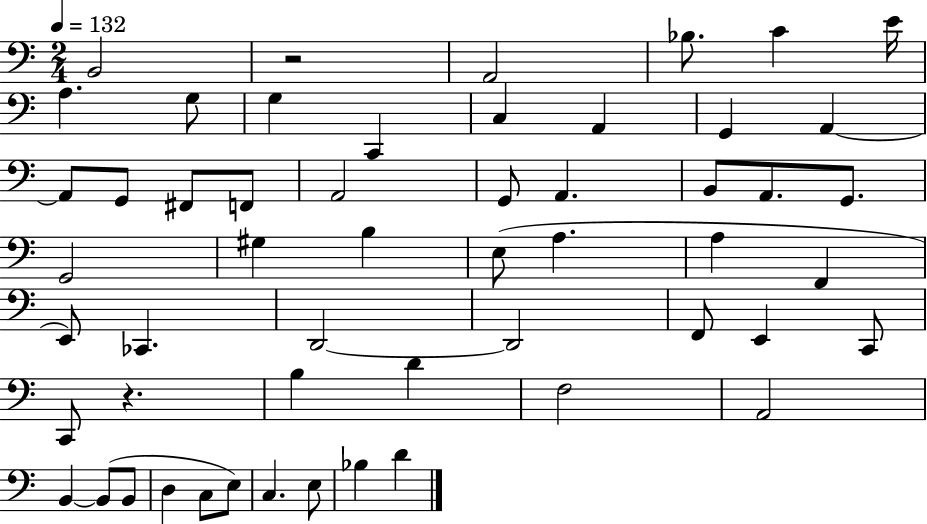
X:1
T:
M:2/4
L:1/8
Q:1/4=132
K:C clef=bass
B,,4 | z4 | A,,4 | _B,3/2 C2 E/2 |
A,3 G, | G,2 C,,2 | C,2 A,,2 | G,,2 A,,2- |
A,, G,, ^F,, =F,, | A,,4 | G,, A,,3 | B,, A,,3/2 G,,3/2 |
G,,4 | ^G,2 B,2 | (E, A,3 | A,2 F,,2 |
E,,) _C,,3 | D,,4- | D,,4 | F,, E,,2 C,, |
C,, z3 | B,2 D2 | F,4 | A,,4 |
B,,2- (B,, B,, | D,2 C, E,) | C,3 E, | _B,2 D2 |]